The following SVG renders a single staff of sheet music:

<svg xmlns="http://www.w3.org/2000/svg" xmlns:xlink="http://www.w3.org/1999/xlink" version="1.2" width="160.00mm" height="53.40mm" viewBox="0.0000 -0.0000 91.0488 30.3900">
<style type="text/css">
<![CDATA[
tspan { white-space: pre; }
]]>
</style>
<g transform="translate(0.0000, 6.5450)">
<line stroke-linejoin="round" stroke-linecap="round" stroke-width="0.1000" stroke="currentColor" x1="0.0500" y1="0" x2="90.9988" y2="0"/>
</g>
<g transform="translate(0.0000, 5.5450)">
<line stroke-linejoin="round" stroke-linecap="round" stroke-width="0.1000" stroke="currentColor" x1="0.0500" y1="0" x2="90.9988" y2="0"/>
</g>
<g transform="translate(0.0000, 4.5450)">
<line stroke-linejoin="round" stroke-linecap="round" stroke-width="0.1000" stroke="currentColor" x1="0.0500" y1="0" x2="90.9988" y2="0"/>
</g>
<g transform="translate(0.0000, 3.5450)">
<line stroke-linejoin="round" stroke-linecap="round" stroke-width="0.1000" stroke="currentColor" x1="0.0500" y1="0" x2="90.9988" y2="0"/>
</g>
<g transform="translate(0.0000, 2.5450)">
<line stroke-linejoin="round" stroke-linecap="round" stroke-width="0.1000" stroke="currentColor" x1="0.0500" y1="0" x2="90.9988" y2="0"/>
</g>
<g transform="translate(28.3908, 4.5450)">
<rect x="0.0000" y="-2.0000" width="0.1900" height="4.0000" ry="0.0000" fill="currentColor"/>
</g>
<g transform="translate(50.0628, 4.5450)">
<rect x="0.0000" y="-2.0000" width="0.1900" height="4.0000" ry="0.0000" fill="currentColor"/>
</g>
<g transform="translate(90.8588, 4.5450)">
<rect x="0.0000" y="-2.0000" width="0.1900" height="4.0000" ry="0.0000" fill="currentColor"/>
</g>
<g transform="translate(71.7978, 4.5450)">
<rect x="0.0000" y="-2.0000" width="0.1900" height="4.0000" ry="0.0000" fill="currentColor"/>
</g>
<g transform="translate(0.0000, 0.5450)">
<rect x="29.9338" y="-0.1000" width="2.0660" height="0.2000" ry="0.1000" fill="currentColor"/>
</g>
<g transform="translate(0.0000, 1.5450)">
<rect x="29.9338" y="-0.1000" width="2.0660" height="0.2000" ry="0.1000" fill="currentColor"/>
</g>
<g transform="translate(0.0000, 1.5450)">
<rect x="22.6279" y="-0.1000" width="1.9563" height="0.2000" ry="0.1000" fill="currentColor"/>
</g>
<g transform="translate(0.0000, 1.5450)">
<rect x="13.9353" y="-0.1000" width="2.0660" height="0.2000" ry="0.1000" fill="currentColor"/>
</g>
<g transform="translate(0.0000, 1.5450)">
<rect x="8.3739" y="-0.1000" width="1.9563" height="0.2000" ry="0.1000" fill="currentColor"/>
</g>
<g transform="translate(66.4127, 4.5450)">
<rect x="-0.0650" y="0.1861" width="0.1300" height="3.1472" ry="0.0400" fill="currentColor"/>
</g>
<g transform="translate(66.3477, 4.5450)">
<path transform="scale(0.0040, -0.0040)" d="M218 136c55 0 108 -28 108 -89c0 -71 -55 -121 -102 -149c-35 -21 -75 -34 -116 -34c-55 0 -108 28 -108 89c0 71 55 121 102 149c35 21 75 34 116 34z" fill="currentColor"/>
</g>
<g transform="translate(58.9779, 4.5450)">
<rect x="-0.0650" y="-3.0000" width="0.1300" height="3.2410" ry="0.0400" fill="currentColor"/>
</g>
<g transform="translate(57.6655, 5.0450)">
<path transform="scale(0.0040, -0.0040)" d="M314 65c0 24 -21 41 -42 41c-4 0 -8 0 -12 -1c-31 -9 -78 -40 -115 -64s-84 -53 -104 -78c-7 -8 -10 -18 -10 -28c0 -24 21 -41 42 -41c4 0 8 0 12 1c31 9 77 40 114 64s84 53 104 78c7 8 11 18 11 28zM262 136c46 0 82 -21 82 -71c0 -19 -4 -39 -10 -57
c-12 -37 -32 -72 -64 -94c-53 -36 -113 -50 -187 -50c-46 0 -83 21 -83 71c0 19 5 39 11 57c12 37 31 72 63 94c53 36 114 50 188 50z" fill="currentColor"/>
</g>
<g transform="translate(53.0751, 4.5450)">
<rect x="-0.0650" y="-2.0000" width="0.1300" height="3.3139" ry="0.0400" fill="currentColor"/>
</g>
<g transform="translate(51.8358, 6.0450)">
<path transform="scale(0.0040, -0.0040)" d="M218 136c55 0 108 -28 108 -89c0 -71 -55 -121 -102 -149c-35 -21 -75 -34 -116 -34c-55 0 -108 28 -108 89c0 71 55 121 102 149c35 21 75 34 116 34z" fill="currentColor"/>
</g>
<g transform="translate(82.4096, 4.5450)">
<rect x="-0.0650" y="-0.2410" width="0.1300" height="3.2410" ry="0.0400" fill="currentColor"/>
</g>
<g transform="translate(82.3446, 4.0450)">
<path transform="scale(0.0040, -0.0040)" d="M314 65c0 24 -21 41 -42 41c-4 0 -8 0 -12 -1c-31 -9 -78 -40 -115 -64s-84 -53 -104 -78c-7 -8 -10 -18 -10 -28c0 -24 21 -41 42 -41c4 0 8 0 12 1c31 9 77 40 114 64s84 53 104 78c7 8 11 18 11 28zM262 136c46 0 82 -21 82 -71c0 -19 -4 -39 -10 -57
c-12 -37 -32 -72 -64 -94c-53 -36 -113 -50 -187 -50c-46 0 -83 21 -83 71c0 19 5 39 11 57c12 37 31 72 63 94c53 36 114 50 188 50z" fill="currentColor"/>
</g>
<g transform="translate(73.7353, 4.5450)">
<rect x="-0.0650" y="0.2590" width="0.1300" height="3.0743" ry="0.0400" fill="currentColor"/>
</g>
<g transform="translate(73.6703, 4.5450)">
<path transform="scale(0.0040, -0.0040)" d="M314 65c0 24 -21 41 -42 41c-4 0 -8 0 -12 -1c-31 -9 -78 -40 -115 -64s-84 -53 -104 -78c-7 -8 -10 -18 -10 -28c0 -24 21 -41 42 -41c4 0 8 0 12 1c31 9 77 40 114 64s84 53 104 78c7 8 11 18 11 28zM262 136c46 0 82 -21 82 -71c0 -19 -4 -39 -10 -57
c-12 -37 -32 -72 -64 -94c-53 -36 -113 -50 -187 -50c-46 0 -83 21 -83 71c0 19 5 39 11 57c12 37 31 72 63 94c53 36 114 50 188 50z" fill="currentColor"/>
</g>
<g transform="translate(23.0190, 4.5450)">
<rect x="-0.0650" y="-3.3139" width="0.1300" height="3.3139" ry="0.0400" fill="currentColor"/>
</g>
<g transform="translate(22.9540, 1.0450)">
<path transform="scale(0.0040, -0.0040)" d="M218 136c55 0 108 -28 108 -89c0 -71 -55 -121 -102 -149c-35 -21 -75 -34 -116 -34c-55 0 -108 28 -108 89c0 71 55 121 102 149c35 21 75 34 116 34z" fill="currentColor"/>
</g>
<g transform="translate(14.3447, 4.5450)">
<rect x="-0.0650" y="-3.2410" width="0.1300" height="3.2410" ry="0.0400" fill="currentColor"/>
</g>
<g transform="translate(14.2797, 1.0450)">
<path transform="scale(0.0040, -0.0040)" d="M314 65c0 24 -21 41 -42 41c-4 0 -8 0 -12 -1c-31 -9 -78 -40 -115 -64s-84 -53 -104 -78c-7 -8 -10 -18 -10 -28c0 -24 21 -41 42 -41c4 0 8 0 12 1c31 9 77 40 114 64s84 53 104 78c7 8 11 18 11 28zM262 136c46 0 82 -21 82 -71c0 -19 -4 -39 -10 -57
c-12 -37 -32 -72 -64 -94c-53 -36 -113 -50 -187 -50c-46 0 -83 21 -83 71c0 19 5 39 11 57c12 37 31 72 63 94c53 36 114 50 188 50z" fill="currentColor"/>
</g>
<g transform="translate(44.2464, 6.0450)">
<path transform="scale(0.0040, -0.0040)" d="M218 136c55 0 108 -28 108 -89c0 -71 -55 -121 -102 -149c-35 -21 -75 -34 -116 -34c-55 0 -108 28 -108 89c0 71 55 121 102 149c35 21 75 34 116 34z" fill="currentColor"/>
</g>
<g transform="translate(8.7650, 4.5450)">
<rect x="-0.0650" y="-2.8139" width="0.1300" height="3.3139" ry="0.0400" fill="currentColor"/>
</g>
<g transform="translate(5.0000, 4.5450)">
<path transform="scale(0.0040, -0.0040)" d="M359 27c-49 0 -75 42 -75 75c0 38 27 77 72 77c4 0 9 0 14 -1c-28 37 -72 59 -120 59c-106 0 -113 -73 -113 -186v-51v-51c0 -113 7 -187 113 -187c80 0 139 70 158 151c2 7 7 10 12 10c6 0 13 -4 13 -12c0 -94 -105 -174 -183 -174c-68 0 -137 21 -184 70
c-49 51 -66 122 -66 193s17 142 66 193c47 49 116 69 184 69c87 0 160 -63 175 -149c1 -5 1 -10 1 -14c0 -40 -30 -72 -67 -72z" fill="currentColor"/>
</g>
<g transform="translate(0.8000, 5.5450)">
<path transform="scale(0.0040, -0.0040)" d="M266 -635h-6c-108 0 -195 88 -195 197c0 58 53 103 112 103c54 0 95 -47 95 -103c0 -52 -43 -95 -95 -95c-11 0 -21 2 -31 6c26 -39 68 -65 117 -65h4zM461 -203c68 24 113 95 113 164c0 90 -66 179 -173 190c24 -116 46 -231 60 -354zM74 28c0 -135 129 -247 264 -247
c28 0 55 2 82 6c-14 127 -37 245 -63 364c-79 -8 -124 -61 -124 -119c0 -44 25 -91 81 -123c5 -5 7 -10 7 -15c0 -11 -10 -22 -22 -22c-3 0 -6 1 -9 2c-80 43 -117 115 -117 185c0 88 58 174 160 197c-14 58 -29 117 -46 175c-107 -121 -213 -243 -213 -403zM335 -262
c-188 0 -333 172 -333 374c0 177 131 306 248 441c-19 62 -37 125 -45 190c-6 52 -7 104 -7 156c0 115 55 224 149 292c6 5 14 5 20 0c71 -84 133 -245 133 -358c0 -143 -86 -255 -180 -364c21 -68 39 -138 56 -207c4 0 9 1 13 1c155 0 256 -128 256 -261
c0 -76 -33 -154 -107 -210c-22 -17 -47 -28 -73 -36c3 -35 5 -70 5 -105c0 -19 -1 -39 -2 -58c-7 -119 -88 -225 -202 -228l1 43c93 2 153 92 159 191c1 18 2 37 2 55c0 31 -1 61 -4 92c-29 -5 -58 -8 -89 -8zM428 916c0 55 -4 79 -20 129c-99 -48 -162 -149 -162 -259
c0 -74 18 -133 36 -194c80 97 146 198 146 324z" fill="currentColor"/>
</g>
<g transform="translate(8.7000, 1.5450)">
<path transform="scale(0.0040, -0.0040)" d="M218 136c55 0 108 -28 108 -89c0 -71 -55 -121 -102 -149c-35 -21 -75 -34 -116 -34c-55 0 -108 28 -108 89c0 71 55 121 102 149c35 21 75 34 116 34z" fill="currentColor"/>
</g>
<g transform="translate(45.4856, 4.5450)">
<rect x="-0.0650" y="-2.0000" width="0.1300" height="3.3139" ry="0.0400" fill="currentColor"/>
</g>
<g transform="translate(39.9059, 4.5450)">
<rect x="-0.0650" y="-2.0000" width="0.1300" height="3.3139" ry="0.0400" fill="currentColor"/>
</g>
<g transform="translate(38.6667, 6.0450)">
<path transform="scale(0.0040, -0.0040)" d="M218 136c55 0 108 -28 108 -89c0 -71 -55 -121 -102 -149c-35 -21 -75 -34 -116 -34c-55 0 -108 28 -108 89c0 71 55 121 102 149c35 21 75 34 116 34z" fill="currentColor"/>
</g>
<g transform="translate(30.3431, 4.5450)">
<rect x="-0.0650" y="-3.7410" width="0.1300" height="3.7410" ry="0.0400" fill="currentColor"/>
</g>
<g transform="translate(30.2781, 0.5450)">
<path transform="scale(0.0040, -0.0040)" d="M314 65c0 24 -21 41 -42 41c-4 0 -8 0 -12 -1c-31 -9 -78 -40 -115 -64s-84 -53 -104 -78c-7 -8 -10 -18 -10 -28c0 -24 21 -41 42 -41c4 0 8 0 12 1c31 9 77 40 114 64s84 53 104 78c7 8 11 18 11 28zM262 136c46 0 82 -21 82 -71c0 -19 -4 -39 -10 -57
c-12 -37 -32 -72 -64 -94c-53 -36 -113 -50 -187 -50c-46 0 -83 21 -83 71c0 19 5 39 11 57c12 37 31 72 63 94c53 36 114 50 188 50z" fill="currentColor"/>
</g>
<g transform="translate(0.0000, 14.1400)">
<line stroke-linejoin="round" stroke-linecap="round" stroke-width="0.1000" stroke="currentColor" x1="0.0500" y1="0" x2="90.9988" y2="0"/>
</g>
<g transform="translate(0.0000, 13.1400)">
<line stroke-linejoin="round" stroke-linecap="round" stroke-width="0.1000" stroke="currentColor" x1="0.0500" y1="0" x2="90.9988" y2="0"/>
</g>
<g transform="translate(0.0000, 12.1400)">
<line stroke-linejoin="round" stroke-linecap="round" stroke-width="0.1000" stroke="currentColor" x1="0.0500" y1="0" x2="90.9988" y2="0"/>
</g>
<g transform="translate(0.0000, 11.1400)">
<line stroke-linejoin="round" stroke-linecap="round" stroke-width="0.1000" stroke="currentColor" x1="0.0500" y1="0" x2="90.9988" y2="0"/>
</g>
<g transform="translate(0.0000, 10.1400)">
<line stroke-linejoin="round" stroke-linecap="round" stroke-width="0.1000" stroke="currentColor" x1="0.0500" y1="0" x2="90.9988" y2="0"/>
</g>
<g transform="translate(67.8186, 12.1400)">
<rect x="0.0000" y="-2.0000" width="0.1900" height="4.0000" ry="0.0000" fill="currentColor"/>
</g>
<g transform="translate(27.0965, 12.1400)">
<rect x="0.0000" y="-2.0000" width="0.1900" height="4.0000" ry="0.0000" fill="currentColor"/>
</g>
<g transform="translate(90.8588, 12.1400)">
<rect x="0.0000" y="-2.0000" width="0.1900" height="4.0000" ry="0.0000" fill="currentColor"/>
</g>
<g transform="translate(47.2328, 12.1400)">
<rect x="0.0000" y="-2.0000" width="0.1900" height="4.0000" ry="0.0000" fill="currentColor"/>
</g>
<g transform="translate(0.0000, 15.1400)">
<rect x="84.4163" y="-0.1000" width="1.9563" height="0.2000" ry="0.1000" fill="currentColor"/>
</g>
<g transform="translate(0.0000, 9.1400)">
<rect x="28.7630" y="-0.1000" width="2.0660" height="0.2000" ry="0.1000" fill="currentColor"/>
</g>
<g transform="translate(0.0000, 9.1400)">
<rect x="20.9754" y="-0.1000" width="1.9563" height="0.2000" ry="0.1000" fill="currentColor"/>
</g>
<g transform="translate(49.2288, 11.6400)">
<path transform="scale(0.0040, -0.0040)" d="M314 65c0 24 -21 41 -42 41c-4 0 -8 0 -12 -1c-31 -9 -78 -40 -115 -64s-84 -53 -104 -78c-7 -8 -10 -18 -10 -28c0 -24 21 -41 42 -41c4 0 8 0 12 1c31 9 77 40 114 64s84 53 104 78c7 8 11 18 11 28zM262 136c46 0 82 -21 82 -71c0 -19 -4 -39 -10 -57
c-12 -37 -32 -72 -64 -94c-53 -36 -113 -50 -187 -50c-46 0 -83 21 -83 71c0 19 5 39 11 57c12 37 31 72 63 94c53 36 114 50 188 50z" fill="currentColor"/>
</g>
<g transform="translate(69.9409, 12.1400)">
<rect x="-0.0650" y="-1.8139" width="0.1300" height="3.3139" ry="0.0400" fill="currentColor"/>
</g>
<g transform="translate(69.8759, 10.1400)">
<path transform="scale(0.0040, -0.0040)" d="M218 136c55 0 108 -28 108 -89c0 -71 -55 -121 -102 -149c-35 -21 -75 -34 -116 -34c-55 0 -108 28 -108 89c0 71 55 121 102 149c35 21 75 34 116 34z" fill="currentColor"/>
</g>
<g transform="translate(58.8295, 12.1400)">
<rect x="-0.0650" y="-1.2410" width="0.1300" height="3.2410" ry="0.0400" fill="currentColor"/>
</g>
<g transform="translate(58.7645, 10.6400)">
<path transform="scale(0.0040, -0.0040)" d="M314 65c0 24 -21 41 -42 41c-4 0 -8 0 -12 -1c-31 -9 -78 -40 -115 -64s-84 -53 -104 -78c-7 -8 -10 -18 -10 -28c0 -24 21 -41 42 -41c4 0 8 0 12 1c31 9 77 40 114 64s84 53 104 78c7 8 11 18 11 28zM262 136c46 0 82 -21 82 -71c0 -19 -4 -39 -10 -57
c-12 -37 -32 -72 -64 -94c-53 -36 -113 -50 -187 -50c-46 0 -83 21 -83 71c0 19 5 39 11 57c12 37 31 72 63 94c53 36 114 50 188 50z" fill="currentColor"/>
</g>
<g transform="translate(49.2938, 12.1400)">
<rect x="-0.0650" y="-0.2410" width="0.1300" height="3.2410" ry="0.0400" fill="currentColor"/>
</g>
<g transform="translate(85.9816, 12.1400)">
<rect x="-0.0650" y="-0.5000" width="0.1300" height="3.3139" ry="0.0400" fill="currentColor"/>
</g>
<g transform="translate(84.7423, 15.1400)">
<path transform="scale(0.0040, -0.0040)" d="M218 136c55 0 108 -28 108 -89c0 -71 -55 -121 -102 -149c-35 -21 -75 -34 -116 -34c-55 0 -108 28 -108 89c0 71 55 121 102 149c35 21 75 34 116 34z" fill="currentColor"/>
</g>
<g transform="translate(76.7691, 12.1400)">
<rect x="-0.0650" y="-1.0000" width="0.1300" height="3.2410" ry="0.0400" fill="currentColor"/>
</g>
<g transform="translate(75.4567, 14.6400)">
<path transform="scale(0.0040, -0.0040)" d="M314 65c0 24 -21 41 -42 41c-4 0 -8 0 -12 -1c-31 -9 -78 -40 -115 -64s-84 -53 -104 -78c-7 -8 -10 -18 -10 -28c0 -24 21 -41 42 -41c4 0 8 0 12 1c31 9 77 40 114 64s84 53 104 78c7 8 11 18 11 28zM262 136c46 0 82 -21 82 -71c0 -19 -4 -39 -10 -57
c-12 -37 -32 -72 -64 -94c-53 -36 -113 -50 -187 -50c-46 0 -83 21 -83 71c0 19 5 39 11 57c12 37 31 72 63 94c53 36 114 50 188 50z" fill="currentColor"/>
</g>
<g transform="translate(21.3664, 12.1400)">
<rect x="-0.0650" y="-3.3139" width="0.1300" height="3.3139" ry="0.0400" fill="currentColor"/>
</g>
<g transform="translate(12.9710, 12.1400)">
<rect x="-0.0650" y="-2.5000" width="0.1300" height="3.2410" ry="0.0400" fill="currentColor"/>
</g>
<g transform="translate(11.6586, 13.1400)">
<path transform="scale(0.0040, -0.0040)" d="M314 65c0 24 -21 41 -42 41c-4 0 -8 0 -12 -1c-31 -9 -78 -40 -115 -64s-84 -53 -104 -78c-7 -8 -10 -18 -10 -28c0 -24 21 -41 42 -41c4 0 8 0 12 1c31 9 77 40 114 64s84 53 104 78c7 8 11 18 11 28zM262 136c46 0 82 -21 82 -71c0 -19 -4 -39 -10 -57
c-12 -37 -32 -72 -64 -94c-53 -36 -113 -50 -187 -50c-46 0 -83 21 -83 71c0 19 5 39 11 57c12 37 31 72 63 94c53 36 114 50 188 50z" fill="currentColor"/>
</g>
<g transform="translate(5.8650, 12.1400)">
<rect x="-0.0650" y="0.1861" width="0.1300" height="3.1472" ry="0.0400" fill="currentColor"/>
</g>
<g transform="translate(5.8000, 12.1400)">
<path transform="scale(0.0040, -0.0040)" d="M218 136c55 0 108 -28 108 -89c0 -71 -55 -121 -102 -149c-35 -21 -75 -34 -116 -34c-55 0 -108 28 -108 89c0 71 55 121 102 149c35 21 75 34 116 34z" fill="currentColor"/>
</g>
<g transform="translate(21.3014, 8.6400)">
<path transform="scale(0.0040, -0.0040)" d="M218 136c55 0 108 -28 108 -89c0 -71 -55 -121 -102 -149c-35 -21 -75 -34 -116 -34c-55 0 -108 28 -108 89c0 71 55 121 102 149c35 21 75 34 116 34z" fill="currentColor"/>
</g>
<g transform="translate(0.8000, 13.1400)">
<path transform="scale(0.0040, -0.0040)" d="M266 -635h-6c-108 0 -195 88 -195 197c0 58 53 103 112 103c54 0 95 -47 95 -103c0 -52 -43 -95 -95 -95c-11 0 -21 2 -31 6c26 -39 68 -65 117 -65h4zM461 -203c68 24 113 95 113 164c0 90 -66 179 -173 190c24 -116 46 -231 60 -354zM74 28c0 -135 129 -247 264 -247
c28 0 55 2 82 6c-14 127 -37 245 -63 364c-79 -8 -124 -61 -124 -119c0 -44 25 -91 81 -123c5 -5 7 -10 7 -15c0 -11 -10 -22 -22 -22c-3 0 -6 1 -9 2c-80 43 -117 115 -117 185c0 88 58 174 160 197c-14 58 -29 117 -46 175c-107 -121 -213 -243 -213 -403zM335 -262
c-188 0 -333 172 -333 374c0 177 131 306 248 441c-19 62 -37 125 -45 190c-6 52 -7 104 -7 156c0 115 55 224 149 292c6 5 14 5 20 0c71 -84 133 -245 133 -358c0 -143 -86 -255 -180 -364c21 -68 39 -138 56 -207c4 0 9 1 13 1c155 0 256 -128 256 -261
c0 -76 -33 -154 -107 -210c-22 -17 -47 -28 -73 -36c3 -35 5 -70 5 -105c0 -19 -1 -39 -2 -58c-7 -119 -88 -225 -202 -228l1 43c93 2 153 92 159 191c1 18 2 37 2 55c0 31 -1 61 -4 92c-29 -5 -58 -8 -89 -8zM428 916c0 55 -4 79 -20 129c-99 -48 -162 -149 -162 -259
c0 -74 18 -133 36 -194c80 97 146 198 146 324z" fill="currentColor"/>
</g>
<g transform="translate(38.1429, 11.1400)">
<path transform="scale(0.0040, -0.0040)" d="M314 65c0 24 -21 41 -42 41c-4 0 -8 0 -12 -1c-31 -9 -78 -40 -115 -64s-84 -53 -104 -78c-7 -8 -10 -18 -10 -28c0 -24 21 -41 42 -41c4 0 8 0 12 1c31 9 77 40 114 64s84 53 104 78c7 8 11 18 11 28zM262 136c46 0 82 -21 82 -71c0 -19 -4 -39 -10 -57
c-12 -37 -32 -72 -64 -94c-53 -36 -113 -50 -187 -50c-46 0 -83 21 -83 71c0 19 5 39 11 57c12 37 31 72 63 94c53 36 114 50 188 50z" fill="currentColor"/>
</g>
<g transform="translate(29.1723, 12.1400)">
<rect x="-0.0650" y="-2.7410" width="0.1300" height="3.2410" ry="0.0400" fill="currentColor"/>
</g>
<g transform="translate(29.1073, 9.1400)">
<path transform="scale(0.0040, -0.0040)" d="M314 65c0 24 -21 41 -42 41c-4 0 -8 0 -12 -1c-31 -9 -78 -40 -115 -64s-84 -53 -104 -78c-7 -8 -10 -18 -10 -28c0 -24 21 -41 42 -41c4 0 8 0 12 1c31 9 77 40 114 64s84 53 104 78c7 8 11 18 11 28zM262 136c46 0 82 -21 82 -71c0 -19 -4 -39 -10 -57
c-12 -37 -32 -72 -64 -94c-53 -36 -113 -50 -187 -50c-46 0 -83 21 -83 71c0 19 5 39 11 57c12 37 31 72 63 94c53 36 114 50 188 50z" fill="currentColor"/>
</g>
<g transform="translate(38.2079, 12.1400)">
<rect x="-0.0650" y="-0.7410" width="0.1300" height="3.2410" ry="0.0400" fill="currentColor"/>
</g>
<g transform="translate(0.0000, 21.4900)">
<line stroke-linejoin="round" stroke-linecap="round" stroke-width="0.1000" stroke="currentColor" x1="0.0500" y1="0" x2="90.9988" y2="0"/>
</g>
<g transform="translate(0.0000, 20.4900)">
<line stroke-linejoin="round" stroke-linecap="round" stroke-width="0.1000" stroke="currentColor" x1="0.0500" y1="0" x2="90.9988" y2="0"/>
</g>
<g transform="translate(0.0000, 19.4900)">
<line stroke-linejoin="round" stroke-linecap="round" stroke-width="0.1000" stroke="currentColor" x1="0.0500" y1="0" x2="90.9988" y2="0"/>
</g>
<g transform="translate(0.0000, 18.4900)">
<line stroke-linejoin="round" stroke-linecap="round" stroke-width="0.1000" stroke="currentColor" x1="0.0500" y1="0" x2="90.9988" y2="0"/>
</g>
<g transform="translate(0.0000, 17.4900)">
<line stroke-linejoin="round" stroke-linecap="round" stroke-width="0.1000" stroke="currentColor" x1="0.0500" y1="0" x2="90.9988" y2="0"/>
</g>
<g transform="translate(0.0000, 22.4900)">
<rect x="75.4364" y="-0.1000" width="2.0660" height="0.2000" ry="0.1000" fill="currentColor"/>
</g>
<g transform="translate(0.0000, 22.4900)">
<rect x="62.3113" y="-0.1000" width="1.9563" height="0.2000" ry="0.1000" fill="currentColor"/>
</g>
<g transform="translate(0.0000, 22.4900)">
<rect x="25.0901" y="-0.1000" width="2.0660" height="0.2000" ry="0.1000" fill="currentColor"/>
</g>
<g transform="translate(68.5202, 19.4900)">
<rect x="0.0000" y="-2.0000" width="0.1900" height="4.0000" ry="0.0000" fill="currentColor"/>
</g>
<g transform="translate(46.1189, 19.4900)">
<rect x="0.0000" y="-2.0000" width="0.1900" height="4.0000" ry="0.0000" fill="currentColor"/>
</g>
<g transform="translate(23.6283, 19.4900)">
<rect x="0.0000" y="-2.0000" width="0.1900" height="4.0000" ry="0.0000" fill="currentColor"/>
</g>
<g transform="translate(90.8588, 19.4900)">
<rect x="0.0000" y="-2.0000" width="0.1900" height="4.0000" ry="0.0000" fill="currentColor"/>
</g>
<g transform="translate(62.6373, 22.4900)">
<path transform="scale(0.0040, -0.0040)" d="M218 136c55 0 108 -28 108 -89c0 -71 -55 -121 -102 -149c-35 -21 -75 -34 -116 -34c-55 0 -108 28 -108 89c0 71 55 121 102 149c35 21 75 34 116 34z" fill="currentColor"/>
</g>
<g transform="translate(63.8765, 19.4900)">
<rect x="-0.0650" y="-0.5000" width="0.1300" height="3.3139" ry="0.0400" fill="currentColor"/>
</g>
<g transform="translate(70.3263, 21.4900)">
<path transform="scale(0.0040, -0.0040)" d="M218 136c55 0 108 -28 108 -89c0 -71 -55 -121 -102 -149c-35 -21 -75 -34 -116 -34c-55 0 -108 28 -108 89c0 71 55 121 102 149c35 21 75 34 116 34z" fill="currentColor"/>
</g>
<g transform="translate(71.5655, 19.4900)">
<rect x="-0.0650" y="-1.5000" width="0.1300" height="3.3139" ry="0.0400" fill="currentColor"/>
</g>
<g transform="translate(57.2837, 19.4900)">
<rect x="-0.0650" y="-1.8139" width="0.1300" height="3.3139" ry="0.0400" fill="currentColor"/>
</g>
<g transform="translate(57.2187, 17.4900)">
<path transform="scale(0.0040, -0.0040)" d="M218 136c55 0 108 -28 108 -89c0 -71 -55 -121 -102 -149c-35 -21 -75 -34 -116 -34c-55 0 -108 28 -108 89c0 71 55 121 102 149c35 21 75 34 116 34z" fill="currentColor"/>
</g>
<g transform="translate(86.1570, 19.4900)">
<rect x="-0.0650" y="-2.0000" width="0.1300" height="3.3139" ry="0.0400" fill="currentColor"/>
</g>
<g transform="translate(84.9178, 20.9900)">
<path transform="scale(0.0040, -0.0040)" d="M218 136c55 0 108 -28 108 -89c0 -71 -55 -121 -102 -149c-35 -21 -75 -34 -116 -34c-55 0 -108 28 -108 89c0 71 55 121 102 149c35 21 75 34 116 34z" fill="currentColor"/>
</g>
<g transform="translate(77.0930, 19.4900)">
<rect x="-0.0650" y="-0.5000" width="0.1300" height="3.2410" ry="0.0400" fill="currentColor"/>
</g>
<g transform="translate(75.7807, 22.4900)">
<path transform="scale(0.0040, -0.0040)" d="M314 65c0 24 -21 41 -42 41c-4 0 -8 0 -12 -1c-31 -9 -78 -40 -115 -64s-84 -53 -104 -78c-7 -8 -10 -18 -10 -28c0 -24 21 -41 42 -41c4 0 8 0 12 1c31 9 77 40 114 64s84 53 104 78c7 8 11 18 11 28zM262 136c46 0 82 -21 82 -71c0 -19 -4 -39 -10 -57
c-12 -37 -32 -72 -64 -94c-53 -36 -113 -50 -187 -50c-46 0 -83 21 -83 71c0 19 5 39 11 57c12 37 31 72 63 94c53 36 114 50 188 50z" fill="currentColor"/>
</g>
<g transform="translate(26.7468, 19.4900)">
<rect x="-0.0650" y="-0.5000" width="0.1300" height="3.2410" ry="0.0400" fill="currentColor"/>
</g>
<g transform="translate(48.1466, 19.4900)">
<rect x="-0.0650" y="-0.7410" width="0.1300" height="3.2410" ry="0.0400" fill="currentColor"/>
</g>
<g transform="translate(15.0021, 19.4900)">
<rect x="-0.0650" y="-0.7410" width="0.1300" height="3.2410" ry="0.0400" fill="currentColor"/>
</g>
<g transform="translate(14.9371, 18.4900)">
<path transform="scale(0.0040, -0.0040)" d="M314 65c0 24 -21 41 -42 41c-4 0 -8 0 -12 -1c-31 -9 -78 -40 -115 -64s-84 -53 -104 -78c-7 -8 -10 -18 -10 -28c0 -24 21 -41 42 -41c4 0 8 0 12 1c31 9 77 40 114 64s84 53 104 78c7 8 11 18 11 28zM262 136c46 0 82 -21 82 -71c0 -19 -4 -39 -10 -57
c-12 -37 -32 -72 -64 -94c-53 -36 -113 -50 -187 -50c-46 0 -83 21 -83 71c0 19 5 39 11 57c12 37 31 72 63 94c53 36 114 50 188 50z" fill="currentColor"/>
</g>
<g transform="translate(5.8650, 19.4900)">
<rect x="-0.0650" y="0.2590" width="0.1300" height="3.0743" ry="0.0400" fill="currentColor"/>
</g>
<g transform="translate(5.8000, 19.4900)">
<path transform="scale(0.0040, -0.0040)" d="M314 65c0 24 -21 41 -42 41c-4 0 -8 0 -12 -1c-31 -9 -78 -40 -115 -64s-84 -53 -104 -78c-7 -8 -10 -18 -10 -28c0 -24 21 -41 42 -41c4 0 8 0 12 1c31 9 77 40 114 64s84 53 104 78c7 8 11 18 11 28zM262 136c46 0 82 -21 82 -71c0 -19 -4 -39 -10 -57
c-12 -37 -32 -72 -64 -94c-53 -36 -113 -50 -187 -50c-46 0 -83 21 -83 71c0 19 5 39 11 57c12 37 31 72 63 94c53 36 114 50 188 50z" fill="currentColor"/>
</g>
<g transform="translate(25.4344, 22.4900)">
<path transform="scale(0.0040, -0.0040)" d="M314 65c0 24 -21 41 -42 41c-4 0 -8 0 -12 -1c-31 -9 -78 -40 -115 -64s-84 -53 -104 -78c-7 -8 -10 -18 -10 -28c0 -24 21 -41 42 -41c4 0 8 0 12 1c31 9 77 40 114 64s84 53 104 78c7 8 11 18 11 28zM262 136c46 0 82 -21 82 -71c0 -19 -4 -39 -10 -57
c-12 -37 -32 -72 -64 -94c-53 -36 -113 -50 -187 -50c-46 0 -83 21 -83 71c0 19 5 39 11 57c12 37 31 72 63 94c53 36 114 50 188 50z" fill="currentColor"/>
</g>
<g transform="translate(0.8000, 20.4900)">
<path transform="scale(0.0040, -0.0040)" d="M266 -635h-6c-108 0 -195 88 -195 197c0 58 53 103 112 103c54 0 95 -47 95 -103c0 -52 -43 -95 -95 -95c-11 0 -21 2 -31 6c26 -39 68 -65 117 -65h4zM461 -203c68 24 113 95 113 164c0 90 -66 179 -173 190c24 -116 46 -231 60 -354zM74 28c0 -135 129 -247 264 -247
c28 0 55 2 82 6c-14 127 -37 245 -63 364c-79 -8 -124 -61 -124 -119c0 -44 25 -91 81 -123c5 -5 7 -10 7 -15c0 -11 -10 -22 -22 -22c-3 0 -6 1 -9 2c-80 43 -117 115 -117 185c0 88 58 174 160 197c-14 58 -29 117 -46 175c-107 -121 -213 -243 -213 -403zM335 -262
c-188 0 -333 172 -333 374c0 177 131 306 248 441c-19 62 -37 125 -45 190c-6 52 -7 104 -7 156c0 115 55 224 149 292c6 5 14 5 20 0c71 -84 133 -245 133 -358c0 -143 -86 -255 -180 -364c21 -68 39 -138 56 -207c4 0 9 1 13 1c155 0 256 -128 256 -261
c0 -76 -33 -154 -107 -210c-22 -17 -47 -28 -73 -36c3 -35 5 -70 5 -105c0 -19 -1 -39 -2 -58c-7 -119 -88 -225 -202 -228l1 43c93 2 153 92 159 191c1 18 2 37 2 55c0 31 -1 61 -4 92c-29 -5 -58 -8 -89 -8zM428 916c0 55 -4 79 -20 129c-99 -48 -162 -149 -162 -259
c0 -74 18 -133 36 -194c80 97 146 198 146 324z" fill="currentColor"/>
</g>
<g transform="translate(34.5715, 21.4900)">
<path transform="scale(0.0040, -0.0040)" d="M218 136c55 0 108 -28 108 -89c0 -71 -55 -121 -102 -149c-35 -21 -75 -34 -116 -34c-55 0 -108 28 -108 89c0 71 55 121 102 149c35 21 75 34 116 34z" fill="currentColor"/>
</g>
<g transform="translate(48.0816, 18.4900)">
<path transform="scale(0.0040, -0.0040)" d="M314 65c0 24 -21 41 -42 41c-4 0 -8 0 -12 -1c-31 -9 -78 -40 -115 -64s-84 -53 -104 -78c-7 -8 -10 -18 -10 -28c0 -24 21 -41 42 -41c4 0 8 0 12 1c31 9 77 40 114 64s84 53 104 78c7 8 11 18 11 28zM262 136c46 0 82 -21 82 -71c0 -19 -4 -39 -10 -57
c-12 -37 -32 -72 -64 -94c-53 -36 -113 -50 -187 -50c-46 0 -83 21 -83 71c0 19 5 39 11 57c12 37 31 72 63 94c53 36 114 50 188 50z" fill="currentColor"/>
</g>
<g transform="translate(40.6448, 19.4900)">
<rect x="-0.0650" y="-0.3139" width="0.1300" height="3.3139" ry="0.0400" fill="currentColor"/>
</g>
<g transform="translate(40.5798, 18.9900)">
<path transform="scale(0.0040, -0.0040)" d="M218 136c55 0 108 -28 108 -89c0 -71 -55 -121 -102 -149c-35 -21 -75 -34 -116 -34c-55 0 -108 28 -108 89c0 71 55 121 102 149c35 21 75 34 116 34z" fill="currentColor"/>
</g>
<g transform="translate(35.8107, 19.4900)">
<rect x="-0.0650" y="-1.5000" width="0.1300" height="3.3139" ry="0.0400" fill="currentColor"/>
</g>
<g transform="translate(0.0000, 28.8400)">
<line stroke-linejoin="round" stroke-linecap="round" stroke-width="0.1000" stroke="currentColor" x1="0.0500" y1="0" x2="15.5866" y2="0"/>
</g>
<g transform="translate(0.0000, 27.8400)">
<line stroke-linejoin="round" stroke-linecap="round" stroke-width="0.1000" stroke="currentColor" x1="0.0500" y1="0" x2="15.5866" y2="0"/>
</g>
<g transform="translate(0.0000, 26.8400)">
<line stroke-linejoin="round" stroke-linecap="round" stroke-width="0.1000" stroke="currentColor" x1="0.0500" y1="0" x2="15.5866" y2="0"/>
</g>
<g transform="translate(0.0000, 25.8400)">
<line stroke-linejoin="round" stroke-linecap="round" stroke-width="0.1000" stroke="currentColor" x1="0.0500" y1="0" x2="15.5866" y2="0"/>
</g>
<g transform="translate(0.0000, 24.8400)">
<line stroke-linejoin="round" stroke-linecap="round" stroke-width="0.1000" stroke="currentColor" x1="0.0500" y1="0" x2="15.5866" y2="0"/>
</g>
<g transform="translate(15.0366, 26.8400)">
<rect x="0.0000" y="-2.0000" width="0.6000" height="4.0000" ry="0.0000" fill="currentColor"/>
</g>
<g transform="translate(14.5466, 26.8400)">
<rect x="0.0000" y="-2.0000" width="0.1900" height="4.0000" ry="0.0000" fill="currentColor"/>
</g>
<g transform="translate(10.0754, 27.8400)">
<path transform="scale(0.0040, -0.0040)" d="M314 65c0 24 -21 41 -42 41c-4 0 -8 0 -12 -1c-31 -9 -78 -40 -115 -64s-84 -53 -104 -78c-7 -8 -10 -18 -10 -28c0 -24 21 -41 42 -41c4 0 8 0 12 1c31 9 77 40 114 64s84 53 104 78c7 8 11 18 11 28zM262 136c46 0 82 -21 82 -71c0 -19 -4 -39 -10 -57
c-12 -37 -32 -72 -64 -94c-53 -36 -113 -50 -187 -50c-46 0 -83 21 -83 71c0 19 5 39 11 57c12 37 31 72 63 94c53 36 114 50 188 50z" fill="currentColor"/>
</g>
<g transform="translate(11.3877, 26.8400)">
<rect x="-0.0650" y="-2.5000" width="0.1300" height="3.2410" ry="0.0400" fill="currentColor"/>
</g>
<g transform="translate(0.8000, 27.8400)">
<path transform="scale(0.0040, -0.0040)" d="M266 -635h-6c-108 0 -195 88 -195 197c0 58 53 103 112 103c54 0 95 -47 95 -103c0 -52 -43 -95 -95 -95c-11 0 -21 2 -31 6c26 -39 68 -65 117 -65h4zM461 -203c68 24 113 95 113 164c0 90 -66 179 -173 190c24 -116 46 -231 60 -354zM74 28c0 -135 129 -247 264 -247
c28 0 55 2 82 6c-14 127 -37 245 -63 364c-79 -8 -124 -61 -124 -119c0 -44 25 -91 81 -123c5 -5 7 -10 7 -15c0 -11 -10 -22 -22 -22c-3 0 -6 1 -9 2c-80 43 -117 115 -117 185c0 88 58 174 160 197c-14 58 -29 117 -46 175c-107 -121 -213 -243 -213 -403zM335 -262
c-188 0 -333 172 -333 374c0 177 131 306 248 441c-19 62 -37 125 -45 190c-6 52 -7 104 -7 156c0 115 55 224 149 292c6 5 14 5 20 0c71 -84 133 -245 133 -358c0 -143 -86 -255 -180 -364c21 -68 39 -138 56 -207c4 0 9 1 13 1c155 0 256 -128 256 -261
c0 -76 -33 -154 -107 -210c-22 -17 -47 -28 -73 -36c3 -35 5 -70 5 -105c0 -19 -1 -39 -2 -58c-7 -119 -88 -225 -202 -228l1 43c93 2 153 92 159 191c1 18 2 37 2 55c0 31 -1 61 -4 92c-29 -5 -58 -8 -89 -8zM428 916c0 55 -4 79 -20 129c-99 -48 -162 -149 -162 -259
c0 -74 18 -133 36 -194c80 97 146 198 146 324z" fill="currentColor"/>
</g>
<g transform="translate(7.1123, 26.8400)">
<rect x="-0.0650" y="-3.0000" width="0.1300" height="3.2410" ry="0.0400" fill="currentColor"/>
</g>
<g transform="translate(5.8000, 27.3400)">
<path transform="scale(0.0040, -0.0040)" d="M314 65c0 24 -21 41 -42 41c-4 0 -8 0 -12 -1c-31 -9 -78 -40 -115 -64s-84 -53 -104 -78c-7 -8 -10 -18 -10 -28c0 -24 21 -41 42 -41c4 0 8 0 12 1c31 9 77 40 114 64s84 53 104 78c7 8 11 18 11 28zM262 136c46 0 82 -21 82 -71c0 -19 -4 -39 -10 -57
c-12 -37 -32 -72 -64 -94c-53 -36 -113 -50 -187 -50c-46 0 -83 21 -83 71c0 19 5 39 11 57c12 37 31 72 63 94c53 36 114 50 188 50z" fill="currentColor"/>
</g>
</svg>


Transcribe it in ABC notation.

X:1
T:
M:C
L:1/8
K:C
a2 b4 b2 | c'4 F2 F2 | F2 A4 B2 | B4 c4 |
B2 G4 b2 | a4 d4 | c4 e4 | f2 D4 C2 |
B4 d4 | C4 E2 c2 | d4 f2 C2 | E2 C4 F2 |
A4 G4 |]